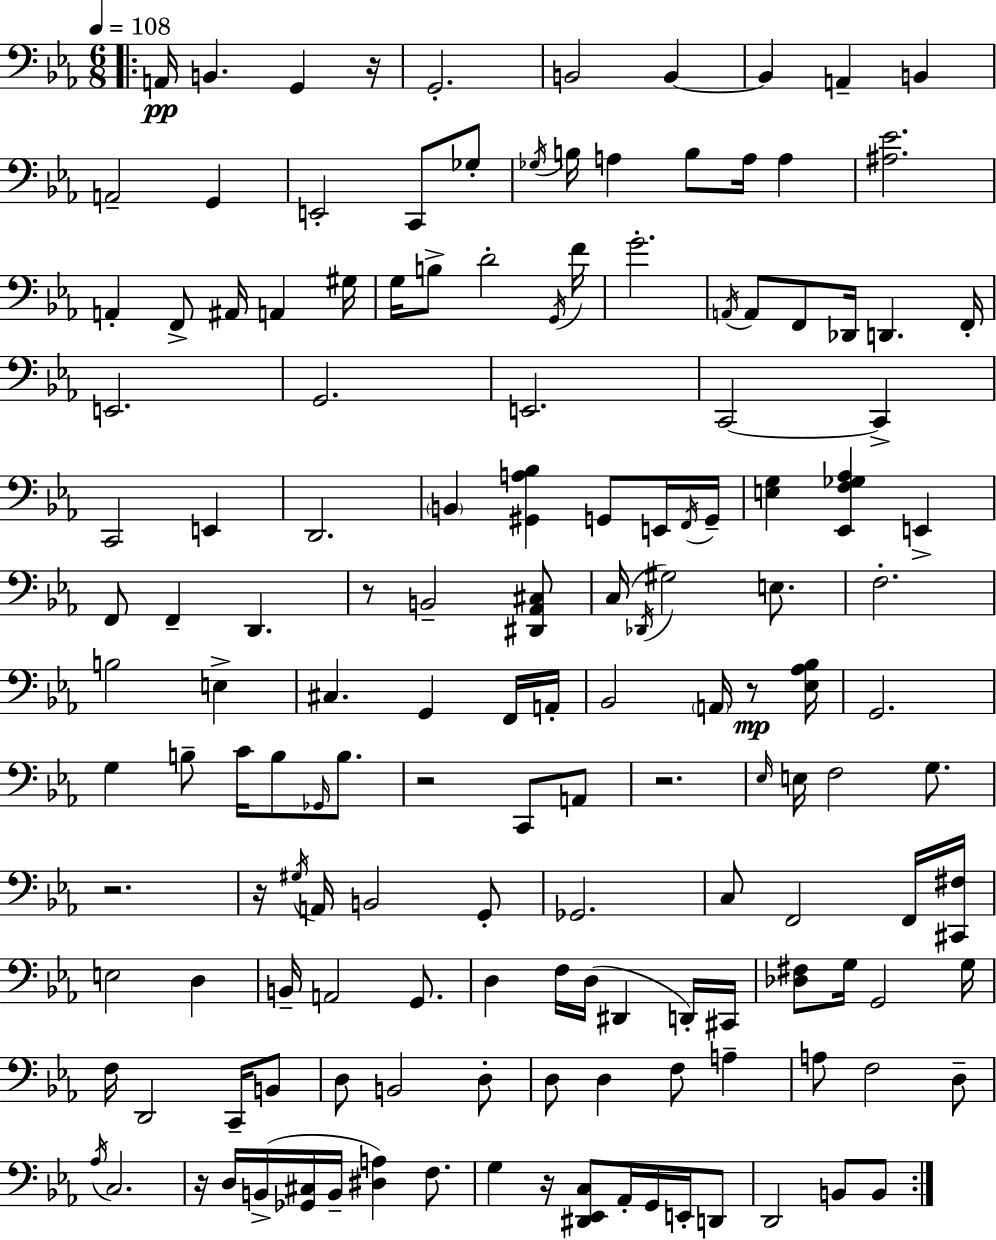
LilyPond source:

{
  \clef bass
  \numericTimeSignature
  \time 6/8
  \key c \minor
  \tempo 4 = 108
  \repeat volta 2 { \bar ".|:" a,16\pp b,4. g,4 r16 | g,2.-. | b,2 b,4~ | b,4 a,4-- b,4 | \break a,2-- g,4 | e,2-. c,8 ges8-. | \acciaccatura { ges16 } b16 a4 b8 a16 a4 | <ais ees'>2. | \break a,4-. f,8-> ais,16 a,4 gis16 | g16 b8-> d'2-. \acciaccatura { g,16 } f'16 | g'2.-. | \acciaccatura { a,16 } a,8 f,8 des,16 d,4. f,16-. | \break e,2. | g,2. | e,2. | c,2~ c,4-> | \break c,2 e,4 | d,2. | \parenthesize b,4 <gis, a bes>4 g,8 e,16 \acciaccatura { f,16 } g,16-- | <e g>4 <ees, f ges aes>4 e,4-> | \break f,8 f,4-- d,4. | r8 b,2-- <dis, aes, cis>8 | c16( \acciaccatura { des,16 } gis2) e8. | f2.-. | \break b2 e4-> | cis4. g,4 f,16 a,16-. | bes,2 \parenthesize a,16 r8\mp <ees aes bes>16 | g,2. | \break g4 b8-- c'16 b8 \grace { ges,16 } b8. | r2 c,8 a,8 | r2. | \grace { ees16 } e16 f2 g8. | \break r2. | r16 \acciaccatura { gis16 } a,16 b,2 g,8-. | ges,2. | c8 f,2 f,16 <cis, fis>16 | \break e2 d4 | b,16-- a,2 g,8. | d4 f16 d16( dis,4 d,16-.) cis,16 | <des fis>8 g16 g,2 g16 | \break f16 d,2 c,16-- b,8 | d8 b,2 d8-. | d8 d4 f8 a4-- | a8 f2 d8-- | \break \acciaccatura { aes16 } c2. | r16 d16 b,16->( <ges, cis>16 b,16-- <dis a>4) f8. | g4 r16 <dis, ees, c>8 aes,16-. g,16 e,16-. d,8 | d,2 b,8 b,8 | \break }
}